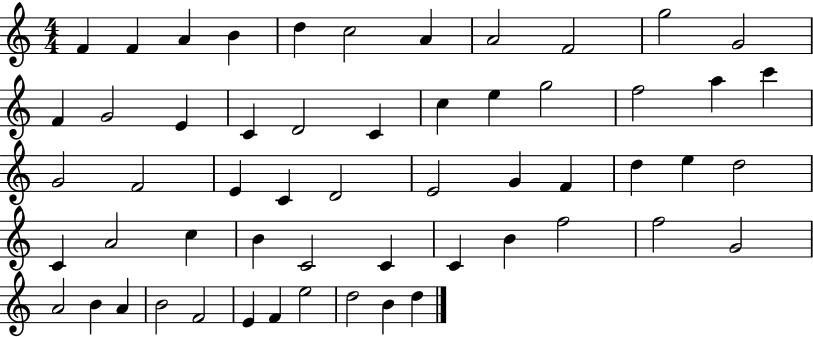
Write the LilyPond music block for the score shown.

{
  \clef treble
  \numericTimeSignature
  \time 4/4
  \key c \major
  f'4 f'4 a'4 b'4 | d''4 c''2 a'4 | a'2 f'2 | g''2 g'2 | \break f'4 g'2 e'4 | c'4 d'2 c'4 | c''4 e''4 g''2 | f''2 a''4 c'''4 | \break g'2 f'2 | e'4 c'4 d'2 | e'2 g'4 f'4 | d''4 e''4 d''2 | \break c'4 a'2 c''4 | b'4 c'2 c'4 | c'4 b'4 f''2 | f''2 g'2 | \break a'2 b'4 a'4 | b'2 f'2 | e'4 f'4 e''2 | d''2 b'4 d''4 | \break \bar "|."
}